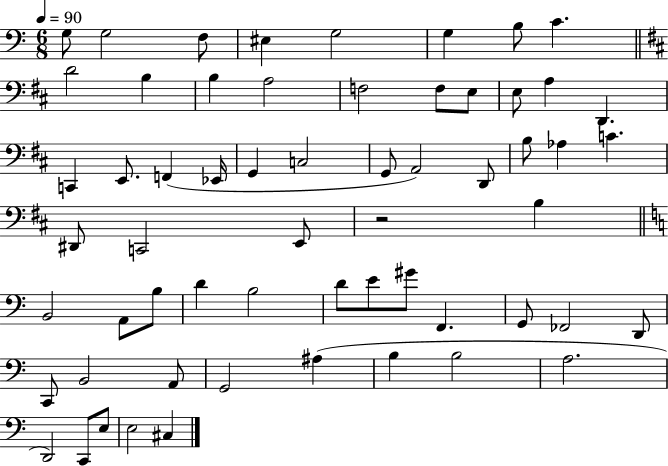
{
  \clef bass
  \numericTimeSignature
  \time 6/8
  \key c \major
  \tempo 4 = 90
  g8 g2 f8 | eis4 g2 | g4 b8 c'4. | \bar "||" \break \key d \major d'2 b4 | b4 a2 | f2 f8 e8 | e8 a4 d,4. | \break c,4 e,8. f,4( ees,16 | g,4 c2 | g,8 a,2) d,8 | b8 aes4 c'4. | \break dis,8 c,2 e,8 | r2 b4 | \bar "||" \break \key c \major b,2 a,8 b8 | d'4 b2 | d'8 e'8 gis'8 f,4. | g,8 fes,2 d,8 | \break c,8 b,2 a,8 | g,2 ais4( | b4 b2 | a2. | \break d,2) c,8 e8 | e2 cis4 | \bar "|."
}